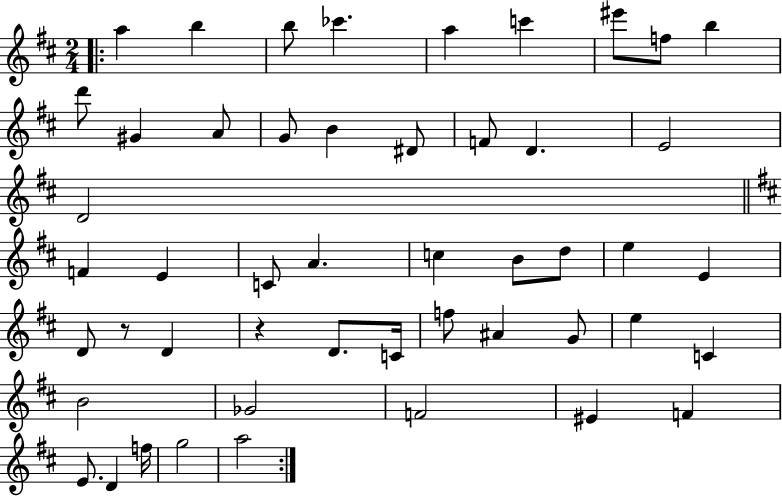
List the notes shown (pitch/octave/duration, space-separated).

A5/q B5/q B5/e Cb6/q. A5/q C6/q E#6/e F5/e B5/q D6/e G#4/q A4/e G4/e B4/q D#4/e F4/e D4/q. E4/h D4/h F4/q E4/q C4/e A4/q. C5/q B4/e D5/e E5/q E4/q D4/e R/e D4/q R/q D4/e. C4/s F5/e A#4/q G4/e E5/q C4/q B4/h Gb4/h F4/h E#4/q F4/q E4/e. D4/q F5/s G5/h A5/h